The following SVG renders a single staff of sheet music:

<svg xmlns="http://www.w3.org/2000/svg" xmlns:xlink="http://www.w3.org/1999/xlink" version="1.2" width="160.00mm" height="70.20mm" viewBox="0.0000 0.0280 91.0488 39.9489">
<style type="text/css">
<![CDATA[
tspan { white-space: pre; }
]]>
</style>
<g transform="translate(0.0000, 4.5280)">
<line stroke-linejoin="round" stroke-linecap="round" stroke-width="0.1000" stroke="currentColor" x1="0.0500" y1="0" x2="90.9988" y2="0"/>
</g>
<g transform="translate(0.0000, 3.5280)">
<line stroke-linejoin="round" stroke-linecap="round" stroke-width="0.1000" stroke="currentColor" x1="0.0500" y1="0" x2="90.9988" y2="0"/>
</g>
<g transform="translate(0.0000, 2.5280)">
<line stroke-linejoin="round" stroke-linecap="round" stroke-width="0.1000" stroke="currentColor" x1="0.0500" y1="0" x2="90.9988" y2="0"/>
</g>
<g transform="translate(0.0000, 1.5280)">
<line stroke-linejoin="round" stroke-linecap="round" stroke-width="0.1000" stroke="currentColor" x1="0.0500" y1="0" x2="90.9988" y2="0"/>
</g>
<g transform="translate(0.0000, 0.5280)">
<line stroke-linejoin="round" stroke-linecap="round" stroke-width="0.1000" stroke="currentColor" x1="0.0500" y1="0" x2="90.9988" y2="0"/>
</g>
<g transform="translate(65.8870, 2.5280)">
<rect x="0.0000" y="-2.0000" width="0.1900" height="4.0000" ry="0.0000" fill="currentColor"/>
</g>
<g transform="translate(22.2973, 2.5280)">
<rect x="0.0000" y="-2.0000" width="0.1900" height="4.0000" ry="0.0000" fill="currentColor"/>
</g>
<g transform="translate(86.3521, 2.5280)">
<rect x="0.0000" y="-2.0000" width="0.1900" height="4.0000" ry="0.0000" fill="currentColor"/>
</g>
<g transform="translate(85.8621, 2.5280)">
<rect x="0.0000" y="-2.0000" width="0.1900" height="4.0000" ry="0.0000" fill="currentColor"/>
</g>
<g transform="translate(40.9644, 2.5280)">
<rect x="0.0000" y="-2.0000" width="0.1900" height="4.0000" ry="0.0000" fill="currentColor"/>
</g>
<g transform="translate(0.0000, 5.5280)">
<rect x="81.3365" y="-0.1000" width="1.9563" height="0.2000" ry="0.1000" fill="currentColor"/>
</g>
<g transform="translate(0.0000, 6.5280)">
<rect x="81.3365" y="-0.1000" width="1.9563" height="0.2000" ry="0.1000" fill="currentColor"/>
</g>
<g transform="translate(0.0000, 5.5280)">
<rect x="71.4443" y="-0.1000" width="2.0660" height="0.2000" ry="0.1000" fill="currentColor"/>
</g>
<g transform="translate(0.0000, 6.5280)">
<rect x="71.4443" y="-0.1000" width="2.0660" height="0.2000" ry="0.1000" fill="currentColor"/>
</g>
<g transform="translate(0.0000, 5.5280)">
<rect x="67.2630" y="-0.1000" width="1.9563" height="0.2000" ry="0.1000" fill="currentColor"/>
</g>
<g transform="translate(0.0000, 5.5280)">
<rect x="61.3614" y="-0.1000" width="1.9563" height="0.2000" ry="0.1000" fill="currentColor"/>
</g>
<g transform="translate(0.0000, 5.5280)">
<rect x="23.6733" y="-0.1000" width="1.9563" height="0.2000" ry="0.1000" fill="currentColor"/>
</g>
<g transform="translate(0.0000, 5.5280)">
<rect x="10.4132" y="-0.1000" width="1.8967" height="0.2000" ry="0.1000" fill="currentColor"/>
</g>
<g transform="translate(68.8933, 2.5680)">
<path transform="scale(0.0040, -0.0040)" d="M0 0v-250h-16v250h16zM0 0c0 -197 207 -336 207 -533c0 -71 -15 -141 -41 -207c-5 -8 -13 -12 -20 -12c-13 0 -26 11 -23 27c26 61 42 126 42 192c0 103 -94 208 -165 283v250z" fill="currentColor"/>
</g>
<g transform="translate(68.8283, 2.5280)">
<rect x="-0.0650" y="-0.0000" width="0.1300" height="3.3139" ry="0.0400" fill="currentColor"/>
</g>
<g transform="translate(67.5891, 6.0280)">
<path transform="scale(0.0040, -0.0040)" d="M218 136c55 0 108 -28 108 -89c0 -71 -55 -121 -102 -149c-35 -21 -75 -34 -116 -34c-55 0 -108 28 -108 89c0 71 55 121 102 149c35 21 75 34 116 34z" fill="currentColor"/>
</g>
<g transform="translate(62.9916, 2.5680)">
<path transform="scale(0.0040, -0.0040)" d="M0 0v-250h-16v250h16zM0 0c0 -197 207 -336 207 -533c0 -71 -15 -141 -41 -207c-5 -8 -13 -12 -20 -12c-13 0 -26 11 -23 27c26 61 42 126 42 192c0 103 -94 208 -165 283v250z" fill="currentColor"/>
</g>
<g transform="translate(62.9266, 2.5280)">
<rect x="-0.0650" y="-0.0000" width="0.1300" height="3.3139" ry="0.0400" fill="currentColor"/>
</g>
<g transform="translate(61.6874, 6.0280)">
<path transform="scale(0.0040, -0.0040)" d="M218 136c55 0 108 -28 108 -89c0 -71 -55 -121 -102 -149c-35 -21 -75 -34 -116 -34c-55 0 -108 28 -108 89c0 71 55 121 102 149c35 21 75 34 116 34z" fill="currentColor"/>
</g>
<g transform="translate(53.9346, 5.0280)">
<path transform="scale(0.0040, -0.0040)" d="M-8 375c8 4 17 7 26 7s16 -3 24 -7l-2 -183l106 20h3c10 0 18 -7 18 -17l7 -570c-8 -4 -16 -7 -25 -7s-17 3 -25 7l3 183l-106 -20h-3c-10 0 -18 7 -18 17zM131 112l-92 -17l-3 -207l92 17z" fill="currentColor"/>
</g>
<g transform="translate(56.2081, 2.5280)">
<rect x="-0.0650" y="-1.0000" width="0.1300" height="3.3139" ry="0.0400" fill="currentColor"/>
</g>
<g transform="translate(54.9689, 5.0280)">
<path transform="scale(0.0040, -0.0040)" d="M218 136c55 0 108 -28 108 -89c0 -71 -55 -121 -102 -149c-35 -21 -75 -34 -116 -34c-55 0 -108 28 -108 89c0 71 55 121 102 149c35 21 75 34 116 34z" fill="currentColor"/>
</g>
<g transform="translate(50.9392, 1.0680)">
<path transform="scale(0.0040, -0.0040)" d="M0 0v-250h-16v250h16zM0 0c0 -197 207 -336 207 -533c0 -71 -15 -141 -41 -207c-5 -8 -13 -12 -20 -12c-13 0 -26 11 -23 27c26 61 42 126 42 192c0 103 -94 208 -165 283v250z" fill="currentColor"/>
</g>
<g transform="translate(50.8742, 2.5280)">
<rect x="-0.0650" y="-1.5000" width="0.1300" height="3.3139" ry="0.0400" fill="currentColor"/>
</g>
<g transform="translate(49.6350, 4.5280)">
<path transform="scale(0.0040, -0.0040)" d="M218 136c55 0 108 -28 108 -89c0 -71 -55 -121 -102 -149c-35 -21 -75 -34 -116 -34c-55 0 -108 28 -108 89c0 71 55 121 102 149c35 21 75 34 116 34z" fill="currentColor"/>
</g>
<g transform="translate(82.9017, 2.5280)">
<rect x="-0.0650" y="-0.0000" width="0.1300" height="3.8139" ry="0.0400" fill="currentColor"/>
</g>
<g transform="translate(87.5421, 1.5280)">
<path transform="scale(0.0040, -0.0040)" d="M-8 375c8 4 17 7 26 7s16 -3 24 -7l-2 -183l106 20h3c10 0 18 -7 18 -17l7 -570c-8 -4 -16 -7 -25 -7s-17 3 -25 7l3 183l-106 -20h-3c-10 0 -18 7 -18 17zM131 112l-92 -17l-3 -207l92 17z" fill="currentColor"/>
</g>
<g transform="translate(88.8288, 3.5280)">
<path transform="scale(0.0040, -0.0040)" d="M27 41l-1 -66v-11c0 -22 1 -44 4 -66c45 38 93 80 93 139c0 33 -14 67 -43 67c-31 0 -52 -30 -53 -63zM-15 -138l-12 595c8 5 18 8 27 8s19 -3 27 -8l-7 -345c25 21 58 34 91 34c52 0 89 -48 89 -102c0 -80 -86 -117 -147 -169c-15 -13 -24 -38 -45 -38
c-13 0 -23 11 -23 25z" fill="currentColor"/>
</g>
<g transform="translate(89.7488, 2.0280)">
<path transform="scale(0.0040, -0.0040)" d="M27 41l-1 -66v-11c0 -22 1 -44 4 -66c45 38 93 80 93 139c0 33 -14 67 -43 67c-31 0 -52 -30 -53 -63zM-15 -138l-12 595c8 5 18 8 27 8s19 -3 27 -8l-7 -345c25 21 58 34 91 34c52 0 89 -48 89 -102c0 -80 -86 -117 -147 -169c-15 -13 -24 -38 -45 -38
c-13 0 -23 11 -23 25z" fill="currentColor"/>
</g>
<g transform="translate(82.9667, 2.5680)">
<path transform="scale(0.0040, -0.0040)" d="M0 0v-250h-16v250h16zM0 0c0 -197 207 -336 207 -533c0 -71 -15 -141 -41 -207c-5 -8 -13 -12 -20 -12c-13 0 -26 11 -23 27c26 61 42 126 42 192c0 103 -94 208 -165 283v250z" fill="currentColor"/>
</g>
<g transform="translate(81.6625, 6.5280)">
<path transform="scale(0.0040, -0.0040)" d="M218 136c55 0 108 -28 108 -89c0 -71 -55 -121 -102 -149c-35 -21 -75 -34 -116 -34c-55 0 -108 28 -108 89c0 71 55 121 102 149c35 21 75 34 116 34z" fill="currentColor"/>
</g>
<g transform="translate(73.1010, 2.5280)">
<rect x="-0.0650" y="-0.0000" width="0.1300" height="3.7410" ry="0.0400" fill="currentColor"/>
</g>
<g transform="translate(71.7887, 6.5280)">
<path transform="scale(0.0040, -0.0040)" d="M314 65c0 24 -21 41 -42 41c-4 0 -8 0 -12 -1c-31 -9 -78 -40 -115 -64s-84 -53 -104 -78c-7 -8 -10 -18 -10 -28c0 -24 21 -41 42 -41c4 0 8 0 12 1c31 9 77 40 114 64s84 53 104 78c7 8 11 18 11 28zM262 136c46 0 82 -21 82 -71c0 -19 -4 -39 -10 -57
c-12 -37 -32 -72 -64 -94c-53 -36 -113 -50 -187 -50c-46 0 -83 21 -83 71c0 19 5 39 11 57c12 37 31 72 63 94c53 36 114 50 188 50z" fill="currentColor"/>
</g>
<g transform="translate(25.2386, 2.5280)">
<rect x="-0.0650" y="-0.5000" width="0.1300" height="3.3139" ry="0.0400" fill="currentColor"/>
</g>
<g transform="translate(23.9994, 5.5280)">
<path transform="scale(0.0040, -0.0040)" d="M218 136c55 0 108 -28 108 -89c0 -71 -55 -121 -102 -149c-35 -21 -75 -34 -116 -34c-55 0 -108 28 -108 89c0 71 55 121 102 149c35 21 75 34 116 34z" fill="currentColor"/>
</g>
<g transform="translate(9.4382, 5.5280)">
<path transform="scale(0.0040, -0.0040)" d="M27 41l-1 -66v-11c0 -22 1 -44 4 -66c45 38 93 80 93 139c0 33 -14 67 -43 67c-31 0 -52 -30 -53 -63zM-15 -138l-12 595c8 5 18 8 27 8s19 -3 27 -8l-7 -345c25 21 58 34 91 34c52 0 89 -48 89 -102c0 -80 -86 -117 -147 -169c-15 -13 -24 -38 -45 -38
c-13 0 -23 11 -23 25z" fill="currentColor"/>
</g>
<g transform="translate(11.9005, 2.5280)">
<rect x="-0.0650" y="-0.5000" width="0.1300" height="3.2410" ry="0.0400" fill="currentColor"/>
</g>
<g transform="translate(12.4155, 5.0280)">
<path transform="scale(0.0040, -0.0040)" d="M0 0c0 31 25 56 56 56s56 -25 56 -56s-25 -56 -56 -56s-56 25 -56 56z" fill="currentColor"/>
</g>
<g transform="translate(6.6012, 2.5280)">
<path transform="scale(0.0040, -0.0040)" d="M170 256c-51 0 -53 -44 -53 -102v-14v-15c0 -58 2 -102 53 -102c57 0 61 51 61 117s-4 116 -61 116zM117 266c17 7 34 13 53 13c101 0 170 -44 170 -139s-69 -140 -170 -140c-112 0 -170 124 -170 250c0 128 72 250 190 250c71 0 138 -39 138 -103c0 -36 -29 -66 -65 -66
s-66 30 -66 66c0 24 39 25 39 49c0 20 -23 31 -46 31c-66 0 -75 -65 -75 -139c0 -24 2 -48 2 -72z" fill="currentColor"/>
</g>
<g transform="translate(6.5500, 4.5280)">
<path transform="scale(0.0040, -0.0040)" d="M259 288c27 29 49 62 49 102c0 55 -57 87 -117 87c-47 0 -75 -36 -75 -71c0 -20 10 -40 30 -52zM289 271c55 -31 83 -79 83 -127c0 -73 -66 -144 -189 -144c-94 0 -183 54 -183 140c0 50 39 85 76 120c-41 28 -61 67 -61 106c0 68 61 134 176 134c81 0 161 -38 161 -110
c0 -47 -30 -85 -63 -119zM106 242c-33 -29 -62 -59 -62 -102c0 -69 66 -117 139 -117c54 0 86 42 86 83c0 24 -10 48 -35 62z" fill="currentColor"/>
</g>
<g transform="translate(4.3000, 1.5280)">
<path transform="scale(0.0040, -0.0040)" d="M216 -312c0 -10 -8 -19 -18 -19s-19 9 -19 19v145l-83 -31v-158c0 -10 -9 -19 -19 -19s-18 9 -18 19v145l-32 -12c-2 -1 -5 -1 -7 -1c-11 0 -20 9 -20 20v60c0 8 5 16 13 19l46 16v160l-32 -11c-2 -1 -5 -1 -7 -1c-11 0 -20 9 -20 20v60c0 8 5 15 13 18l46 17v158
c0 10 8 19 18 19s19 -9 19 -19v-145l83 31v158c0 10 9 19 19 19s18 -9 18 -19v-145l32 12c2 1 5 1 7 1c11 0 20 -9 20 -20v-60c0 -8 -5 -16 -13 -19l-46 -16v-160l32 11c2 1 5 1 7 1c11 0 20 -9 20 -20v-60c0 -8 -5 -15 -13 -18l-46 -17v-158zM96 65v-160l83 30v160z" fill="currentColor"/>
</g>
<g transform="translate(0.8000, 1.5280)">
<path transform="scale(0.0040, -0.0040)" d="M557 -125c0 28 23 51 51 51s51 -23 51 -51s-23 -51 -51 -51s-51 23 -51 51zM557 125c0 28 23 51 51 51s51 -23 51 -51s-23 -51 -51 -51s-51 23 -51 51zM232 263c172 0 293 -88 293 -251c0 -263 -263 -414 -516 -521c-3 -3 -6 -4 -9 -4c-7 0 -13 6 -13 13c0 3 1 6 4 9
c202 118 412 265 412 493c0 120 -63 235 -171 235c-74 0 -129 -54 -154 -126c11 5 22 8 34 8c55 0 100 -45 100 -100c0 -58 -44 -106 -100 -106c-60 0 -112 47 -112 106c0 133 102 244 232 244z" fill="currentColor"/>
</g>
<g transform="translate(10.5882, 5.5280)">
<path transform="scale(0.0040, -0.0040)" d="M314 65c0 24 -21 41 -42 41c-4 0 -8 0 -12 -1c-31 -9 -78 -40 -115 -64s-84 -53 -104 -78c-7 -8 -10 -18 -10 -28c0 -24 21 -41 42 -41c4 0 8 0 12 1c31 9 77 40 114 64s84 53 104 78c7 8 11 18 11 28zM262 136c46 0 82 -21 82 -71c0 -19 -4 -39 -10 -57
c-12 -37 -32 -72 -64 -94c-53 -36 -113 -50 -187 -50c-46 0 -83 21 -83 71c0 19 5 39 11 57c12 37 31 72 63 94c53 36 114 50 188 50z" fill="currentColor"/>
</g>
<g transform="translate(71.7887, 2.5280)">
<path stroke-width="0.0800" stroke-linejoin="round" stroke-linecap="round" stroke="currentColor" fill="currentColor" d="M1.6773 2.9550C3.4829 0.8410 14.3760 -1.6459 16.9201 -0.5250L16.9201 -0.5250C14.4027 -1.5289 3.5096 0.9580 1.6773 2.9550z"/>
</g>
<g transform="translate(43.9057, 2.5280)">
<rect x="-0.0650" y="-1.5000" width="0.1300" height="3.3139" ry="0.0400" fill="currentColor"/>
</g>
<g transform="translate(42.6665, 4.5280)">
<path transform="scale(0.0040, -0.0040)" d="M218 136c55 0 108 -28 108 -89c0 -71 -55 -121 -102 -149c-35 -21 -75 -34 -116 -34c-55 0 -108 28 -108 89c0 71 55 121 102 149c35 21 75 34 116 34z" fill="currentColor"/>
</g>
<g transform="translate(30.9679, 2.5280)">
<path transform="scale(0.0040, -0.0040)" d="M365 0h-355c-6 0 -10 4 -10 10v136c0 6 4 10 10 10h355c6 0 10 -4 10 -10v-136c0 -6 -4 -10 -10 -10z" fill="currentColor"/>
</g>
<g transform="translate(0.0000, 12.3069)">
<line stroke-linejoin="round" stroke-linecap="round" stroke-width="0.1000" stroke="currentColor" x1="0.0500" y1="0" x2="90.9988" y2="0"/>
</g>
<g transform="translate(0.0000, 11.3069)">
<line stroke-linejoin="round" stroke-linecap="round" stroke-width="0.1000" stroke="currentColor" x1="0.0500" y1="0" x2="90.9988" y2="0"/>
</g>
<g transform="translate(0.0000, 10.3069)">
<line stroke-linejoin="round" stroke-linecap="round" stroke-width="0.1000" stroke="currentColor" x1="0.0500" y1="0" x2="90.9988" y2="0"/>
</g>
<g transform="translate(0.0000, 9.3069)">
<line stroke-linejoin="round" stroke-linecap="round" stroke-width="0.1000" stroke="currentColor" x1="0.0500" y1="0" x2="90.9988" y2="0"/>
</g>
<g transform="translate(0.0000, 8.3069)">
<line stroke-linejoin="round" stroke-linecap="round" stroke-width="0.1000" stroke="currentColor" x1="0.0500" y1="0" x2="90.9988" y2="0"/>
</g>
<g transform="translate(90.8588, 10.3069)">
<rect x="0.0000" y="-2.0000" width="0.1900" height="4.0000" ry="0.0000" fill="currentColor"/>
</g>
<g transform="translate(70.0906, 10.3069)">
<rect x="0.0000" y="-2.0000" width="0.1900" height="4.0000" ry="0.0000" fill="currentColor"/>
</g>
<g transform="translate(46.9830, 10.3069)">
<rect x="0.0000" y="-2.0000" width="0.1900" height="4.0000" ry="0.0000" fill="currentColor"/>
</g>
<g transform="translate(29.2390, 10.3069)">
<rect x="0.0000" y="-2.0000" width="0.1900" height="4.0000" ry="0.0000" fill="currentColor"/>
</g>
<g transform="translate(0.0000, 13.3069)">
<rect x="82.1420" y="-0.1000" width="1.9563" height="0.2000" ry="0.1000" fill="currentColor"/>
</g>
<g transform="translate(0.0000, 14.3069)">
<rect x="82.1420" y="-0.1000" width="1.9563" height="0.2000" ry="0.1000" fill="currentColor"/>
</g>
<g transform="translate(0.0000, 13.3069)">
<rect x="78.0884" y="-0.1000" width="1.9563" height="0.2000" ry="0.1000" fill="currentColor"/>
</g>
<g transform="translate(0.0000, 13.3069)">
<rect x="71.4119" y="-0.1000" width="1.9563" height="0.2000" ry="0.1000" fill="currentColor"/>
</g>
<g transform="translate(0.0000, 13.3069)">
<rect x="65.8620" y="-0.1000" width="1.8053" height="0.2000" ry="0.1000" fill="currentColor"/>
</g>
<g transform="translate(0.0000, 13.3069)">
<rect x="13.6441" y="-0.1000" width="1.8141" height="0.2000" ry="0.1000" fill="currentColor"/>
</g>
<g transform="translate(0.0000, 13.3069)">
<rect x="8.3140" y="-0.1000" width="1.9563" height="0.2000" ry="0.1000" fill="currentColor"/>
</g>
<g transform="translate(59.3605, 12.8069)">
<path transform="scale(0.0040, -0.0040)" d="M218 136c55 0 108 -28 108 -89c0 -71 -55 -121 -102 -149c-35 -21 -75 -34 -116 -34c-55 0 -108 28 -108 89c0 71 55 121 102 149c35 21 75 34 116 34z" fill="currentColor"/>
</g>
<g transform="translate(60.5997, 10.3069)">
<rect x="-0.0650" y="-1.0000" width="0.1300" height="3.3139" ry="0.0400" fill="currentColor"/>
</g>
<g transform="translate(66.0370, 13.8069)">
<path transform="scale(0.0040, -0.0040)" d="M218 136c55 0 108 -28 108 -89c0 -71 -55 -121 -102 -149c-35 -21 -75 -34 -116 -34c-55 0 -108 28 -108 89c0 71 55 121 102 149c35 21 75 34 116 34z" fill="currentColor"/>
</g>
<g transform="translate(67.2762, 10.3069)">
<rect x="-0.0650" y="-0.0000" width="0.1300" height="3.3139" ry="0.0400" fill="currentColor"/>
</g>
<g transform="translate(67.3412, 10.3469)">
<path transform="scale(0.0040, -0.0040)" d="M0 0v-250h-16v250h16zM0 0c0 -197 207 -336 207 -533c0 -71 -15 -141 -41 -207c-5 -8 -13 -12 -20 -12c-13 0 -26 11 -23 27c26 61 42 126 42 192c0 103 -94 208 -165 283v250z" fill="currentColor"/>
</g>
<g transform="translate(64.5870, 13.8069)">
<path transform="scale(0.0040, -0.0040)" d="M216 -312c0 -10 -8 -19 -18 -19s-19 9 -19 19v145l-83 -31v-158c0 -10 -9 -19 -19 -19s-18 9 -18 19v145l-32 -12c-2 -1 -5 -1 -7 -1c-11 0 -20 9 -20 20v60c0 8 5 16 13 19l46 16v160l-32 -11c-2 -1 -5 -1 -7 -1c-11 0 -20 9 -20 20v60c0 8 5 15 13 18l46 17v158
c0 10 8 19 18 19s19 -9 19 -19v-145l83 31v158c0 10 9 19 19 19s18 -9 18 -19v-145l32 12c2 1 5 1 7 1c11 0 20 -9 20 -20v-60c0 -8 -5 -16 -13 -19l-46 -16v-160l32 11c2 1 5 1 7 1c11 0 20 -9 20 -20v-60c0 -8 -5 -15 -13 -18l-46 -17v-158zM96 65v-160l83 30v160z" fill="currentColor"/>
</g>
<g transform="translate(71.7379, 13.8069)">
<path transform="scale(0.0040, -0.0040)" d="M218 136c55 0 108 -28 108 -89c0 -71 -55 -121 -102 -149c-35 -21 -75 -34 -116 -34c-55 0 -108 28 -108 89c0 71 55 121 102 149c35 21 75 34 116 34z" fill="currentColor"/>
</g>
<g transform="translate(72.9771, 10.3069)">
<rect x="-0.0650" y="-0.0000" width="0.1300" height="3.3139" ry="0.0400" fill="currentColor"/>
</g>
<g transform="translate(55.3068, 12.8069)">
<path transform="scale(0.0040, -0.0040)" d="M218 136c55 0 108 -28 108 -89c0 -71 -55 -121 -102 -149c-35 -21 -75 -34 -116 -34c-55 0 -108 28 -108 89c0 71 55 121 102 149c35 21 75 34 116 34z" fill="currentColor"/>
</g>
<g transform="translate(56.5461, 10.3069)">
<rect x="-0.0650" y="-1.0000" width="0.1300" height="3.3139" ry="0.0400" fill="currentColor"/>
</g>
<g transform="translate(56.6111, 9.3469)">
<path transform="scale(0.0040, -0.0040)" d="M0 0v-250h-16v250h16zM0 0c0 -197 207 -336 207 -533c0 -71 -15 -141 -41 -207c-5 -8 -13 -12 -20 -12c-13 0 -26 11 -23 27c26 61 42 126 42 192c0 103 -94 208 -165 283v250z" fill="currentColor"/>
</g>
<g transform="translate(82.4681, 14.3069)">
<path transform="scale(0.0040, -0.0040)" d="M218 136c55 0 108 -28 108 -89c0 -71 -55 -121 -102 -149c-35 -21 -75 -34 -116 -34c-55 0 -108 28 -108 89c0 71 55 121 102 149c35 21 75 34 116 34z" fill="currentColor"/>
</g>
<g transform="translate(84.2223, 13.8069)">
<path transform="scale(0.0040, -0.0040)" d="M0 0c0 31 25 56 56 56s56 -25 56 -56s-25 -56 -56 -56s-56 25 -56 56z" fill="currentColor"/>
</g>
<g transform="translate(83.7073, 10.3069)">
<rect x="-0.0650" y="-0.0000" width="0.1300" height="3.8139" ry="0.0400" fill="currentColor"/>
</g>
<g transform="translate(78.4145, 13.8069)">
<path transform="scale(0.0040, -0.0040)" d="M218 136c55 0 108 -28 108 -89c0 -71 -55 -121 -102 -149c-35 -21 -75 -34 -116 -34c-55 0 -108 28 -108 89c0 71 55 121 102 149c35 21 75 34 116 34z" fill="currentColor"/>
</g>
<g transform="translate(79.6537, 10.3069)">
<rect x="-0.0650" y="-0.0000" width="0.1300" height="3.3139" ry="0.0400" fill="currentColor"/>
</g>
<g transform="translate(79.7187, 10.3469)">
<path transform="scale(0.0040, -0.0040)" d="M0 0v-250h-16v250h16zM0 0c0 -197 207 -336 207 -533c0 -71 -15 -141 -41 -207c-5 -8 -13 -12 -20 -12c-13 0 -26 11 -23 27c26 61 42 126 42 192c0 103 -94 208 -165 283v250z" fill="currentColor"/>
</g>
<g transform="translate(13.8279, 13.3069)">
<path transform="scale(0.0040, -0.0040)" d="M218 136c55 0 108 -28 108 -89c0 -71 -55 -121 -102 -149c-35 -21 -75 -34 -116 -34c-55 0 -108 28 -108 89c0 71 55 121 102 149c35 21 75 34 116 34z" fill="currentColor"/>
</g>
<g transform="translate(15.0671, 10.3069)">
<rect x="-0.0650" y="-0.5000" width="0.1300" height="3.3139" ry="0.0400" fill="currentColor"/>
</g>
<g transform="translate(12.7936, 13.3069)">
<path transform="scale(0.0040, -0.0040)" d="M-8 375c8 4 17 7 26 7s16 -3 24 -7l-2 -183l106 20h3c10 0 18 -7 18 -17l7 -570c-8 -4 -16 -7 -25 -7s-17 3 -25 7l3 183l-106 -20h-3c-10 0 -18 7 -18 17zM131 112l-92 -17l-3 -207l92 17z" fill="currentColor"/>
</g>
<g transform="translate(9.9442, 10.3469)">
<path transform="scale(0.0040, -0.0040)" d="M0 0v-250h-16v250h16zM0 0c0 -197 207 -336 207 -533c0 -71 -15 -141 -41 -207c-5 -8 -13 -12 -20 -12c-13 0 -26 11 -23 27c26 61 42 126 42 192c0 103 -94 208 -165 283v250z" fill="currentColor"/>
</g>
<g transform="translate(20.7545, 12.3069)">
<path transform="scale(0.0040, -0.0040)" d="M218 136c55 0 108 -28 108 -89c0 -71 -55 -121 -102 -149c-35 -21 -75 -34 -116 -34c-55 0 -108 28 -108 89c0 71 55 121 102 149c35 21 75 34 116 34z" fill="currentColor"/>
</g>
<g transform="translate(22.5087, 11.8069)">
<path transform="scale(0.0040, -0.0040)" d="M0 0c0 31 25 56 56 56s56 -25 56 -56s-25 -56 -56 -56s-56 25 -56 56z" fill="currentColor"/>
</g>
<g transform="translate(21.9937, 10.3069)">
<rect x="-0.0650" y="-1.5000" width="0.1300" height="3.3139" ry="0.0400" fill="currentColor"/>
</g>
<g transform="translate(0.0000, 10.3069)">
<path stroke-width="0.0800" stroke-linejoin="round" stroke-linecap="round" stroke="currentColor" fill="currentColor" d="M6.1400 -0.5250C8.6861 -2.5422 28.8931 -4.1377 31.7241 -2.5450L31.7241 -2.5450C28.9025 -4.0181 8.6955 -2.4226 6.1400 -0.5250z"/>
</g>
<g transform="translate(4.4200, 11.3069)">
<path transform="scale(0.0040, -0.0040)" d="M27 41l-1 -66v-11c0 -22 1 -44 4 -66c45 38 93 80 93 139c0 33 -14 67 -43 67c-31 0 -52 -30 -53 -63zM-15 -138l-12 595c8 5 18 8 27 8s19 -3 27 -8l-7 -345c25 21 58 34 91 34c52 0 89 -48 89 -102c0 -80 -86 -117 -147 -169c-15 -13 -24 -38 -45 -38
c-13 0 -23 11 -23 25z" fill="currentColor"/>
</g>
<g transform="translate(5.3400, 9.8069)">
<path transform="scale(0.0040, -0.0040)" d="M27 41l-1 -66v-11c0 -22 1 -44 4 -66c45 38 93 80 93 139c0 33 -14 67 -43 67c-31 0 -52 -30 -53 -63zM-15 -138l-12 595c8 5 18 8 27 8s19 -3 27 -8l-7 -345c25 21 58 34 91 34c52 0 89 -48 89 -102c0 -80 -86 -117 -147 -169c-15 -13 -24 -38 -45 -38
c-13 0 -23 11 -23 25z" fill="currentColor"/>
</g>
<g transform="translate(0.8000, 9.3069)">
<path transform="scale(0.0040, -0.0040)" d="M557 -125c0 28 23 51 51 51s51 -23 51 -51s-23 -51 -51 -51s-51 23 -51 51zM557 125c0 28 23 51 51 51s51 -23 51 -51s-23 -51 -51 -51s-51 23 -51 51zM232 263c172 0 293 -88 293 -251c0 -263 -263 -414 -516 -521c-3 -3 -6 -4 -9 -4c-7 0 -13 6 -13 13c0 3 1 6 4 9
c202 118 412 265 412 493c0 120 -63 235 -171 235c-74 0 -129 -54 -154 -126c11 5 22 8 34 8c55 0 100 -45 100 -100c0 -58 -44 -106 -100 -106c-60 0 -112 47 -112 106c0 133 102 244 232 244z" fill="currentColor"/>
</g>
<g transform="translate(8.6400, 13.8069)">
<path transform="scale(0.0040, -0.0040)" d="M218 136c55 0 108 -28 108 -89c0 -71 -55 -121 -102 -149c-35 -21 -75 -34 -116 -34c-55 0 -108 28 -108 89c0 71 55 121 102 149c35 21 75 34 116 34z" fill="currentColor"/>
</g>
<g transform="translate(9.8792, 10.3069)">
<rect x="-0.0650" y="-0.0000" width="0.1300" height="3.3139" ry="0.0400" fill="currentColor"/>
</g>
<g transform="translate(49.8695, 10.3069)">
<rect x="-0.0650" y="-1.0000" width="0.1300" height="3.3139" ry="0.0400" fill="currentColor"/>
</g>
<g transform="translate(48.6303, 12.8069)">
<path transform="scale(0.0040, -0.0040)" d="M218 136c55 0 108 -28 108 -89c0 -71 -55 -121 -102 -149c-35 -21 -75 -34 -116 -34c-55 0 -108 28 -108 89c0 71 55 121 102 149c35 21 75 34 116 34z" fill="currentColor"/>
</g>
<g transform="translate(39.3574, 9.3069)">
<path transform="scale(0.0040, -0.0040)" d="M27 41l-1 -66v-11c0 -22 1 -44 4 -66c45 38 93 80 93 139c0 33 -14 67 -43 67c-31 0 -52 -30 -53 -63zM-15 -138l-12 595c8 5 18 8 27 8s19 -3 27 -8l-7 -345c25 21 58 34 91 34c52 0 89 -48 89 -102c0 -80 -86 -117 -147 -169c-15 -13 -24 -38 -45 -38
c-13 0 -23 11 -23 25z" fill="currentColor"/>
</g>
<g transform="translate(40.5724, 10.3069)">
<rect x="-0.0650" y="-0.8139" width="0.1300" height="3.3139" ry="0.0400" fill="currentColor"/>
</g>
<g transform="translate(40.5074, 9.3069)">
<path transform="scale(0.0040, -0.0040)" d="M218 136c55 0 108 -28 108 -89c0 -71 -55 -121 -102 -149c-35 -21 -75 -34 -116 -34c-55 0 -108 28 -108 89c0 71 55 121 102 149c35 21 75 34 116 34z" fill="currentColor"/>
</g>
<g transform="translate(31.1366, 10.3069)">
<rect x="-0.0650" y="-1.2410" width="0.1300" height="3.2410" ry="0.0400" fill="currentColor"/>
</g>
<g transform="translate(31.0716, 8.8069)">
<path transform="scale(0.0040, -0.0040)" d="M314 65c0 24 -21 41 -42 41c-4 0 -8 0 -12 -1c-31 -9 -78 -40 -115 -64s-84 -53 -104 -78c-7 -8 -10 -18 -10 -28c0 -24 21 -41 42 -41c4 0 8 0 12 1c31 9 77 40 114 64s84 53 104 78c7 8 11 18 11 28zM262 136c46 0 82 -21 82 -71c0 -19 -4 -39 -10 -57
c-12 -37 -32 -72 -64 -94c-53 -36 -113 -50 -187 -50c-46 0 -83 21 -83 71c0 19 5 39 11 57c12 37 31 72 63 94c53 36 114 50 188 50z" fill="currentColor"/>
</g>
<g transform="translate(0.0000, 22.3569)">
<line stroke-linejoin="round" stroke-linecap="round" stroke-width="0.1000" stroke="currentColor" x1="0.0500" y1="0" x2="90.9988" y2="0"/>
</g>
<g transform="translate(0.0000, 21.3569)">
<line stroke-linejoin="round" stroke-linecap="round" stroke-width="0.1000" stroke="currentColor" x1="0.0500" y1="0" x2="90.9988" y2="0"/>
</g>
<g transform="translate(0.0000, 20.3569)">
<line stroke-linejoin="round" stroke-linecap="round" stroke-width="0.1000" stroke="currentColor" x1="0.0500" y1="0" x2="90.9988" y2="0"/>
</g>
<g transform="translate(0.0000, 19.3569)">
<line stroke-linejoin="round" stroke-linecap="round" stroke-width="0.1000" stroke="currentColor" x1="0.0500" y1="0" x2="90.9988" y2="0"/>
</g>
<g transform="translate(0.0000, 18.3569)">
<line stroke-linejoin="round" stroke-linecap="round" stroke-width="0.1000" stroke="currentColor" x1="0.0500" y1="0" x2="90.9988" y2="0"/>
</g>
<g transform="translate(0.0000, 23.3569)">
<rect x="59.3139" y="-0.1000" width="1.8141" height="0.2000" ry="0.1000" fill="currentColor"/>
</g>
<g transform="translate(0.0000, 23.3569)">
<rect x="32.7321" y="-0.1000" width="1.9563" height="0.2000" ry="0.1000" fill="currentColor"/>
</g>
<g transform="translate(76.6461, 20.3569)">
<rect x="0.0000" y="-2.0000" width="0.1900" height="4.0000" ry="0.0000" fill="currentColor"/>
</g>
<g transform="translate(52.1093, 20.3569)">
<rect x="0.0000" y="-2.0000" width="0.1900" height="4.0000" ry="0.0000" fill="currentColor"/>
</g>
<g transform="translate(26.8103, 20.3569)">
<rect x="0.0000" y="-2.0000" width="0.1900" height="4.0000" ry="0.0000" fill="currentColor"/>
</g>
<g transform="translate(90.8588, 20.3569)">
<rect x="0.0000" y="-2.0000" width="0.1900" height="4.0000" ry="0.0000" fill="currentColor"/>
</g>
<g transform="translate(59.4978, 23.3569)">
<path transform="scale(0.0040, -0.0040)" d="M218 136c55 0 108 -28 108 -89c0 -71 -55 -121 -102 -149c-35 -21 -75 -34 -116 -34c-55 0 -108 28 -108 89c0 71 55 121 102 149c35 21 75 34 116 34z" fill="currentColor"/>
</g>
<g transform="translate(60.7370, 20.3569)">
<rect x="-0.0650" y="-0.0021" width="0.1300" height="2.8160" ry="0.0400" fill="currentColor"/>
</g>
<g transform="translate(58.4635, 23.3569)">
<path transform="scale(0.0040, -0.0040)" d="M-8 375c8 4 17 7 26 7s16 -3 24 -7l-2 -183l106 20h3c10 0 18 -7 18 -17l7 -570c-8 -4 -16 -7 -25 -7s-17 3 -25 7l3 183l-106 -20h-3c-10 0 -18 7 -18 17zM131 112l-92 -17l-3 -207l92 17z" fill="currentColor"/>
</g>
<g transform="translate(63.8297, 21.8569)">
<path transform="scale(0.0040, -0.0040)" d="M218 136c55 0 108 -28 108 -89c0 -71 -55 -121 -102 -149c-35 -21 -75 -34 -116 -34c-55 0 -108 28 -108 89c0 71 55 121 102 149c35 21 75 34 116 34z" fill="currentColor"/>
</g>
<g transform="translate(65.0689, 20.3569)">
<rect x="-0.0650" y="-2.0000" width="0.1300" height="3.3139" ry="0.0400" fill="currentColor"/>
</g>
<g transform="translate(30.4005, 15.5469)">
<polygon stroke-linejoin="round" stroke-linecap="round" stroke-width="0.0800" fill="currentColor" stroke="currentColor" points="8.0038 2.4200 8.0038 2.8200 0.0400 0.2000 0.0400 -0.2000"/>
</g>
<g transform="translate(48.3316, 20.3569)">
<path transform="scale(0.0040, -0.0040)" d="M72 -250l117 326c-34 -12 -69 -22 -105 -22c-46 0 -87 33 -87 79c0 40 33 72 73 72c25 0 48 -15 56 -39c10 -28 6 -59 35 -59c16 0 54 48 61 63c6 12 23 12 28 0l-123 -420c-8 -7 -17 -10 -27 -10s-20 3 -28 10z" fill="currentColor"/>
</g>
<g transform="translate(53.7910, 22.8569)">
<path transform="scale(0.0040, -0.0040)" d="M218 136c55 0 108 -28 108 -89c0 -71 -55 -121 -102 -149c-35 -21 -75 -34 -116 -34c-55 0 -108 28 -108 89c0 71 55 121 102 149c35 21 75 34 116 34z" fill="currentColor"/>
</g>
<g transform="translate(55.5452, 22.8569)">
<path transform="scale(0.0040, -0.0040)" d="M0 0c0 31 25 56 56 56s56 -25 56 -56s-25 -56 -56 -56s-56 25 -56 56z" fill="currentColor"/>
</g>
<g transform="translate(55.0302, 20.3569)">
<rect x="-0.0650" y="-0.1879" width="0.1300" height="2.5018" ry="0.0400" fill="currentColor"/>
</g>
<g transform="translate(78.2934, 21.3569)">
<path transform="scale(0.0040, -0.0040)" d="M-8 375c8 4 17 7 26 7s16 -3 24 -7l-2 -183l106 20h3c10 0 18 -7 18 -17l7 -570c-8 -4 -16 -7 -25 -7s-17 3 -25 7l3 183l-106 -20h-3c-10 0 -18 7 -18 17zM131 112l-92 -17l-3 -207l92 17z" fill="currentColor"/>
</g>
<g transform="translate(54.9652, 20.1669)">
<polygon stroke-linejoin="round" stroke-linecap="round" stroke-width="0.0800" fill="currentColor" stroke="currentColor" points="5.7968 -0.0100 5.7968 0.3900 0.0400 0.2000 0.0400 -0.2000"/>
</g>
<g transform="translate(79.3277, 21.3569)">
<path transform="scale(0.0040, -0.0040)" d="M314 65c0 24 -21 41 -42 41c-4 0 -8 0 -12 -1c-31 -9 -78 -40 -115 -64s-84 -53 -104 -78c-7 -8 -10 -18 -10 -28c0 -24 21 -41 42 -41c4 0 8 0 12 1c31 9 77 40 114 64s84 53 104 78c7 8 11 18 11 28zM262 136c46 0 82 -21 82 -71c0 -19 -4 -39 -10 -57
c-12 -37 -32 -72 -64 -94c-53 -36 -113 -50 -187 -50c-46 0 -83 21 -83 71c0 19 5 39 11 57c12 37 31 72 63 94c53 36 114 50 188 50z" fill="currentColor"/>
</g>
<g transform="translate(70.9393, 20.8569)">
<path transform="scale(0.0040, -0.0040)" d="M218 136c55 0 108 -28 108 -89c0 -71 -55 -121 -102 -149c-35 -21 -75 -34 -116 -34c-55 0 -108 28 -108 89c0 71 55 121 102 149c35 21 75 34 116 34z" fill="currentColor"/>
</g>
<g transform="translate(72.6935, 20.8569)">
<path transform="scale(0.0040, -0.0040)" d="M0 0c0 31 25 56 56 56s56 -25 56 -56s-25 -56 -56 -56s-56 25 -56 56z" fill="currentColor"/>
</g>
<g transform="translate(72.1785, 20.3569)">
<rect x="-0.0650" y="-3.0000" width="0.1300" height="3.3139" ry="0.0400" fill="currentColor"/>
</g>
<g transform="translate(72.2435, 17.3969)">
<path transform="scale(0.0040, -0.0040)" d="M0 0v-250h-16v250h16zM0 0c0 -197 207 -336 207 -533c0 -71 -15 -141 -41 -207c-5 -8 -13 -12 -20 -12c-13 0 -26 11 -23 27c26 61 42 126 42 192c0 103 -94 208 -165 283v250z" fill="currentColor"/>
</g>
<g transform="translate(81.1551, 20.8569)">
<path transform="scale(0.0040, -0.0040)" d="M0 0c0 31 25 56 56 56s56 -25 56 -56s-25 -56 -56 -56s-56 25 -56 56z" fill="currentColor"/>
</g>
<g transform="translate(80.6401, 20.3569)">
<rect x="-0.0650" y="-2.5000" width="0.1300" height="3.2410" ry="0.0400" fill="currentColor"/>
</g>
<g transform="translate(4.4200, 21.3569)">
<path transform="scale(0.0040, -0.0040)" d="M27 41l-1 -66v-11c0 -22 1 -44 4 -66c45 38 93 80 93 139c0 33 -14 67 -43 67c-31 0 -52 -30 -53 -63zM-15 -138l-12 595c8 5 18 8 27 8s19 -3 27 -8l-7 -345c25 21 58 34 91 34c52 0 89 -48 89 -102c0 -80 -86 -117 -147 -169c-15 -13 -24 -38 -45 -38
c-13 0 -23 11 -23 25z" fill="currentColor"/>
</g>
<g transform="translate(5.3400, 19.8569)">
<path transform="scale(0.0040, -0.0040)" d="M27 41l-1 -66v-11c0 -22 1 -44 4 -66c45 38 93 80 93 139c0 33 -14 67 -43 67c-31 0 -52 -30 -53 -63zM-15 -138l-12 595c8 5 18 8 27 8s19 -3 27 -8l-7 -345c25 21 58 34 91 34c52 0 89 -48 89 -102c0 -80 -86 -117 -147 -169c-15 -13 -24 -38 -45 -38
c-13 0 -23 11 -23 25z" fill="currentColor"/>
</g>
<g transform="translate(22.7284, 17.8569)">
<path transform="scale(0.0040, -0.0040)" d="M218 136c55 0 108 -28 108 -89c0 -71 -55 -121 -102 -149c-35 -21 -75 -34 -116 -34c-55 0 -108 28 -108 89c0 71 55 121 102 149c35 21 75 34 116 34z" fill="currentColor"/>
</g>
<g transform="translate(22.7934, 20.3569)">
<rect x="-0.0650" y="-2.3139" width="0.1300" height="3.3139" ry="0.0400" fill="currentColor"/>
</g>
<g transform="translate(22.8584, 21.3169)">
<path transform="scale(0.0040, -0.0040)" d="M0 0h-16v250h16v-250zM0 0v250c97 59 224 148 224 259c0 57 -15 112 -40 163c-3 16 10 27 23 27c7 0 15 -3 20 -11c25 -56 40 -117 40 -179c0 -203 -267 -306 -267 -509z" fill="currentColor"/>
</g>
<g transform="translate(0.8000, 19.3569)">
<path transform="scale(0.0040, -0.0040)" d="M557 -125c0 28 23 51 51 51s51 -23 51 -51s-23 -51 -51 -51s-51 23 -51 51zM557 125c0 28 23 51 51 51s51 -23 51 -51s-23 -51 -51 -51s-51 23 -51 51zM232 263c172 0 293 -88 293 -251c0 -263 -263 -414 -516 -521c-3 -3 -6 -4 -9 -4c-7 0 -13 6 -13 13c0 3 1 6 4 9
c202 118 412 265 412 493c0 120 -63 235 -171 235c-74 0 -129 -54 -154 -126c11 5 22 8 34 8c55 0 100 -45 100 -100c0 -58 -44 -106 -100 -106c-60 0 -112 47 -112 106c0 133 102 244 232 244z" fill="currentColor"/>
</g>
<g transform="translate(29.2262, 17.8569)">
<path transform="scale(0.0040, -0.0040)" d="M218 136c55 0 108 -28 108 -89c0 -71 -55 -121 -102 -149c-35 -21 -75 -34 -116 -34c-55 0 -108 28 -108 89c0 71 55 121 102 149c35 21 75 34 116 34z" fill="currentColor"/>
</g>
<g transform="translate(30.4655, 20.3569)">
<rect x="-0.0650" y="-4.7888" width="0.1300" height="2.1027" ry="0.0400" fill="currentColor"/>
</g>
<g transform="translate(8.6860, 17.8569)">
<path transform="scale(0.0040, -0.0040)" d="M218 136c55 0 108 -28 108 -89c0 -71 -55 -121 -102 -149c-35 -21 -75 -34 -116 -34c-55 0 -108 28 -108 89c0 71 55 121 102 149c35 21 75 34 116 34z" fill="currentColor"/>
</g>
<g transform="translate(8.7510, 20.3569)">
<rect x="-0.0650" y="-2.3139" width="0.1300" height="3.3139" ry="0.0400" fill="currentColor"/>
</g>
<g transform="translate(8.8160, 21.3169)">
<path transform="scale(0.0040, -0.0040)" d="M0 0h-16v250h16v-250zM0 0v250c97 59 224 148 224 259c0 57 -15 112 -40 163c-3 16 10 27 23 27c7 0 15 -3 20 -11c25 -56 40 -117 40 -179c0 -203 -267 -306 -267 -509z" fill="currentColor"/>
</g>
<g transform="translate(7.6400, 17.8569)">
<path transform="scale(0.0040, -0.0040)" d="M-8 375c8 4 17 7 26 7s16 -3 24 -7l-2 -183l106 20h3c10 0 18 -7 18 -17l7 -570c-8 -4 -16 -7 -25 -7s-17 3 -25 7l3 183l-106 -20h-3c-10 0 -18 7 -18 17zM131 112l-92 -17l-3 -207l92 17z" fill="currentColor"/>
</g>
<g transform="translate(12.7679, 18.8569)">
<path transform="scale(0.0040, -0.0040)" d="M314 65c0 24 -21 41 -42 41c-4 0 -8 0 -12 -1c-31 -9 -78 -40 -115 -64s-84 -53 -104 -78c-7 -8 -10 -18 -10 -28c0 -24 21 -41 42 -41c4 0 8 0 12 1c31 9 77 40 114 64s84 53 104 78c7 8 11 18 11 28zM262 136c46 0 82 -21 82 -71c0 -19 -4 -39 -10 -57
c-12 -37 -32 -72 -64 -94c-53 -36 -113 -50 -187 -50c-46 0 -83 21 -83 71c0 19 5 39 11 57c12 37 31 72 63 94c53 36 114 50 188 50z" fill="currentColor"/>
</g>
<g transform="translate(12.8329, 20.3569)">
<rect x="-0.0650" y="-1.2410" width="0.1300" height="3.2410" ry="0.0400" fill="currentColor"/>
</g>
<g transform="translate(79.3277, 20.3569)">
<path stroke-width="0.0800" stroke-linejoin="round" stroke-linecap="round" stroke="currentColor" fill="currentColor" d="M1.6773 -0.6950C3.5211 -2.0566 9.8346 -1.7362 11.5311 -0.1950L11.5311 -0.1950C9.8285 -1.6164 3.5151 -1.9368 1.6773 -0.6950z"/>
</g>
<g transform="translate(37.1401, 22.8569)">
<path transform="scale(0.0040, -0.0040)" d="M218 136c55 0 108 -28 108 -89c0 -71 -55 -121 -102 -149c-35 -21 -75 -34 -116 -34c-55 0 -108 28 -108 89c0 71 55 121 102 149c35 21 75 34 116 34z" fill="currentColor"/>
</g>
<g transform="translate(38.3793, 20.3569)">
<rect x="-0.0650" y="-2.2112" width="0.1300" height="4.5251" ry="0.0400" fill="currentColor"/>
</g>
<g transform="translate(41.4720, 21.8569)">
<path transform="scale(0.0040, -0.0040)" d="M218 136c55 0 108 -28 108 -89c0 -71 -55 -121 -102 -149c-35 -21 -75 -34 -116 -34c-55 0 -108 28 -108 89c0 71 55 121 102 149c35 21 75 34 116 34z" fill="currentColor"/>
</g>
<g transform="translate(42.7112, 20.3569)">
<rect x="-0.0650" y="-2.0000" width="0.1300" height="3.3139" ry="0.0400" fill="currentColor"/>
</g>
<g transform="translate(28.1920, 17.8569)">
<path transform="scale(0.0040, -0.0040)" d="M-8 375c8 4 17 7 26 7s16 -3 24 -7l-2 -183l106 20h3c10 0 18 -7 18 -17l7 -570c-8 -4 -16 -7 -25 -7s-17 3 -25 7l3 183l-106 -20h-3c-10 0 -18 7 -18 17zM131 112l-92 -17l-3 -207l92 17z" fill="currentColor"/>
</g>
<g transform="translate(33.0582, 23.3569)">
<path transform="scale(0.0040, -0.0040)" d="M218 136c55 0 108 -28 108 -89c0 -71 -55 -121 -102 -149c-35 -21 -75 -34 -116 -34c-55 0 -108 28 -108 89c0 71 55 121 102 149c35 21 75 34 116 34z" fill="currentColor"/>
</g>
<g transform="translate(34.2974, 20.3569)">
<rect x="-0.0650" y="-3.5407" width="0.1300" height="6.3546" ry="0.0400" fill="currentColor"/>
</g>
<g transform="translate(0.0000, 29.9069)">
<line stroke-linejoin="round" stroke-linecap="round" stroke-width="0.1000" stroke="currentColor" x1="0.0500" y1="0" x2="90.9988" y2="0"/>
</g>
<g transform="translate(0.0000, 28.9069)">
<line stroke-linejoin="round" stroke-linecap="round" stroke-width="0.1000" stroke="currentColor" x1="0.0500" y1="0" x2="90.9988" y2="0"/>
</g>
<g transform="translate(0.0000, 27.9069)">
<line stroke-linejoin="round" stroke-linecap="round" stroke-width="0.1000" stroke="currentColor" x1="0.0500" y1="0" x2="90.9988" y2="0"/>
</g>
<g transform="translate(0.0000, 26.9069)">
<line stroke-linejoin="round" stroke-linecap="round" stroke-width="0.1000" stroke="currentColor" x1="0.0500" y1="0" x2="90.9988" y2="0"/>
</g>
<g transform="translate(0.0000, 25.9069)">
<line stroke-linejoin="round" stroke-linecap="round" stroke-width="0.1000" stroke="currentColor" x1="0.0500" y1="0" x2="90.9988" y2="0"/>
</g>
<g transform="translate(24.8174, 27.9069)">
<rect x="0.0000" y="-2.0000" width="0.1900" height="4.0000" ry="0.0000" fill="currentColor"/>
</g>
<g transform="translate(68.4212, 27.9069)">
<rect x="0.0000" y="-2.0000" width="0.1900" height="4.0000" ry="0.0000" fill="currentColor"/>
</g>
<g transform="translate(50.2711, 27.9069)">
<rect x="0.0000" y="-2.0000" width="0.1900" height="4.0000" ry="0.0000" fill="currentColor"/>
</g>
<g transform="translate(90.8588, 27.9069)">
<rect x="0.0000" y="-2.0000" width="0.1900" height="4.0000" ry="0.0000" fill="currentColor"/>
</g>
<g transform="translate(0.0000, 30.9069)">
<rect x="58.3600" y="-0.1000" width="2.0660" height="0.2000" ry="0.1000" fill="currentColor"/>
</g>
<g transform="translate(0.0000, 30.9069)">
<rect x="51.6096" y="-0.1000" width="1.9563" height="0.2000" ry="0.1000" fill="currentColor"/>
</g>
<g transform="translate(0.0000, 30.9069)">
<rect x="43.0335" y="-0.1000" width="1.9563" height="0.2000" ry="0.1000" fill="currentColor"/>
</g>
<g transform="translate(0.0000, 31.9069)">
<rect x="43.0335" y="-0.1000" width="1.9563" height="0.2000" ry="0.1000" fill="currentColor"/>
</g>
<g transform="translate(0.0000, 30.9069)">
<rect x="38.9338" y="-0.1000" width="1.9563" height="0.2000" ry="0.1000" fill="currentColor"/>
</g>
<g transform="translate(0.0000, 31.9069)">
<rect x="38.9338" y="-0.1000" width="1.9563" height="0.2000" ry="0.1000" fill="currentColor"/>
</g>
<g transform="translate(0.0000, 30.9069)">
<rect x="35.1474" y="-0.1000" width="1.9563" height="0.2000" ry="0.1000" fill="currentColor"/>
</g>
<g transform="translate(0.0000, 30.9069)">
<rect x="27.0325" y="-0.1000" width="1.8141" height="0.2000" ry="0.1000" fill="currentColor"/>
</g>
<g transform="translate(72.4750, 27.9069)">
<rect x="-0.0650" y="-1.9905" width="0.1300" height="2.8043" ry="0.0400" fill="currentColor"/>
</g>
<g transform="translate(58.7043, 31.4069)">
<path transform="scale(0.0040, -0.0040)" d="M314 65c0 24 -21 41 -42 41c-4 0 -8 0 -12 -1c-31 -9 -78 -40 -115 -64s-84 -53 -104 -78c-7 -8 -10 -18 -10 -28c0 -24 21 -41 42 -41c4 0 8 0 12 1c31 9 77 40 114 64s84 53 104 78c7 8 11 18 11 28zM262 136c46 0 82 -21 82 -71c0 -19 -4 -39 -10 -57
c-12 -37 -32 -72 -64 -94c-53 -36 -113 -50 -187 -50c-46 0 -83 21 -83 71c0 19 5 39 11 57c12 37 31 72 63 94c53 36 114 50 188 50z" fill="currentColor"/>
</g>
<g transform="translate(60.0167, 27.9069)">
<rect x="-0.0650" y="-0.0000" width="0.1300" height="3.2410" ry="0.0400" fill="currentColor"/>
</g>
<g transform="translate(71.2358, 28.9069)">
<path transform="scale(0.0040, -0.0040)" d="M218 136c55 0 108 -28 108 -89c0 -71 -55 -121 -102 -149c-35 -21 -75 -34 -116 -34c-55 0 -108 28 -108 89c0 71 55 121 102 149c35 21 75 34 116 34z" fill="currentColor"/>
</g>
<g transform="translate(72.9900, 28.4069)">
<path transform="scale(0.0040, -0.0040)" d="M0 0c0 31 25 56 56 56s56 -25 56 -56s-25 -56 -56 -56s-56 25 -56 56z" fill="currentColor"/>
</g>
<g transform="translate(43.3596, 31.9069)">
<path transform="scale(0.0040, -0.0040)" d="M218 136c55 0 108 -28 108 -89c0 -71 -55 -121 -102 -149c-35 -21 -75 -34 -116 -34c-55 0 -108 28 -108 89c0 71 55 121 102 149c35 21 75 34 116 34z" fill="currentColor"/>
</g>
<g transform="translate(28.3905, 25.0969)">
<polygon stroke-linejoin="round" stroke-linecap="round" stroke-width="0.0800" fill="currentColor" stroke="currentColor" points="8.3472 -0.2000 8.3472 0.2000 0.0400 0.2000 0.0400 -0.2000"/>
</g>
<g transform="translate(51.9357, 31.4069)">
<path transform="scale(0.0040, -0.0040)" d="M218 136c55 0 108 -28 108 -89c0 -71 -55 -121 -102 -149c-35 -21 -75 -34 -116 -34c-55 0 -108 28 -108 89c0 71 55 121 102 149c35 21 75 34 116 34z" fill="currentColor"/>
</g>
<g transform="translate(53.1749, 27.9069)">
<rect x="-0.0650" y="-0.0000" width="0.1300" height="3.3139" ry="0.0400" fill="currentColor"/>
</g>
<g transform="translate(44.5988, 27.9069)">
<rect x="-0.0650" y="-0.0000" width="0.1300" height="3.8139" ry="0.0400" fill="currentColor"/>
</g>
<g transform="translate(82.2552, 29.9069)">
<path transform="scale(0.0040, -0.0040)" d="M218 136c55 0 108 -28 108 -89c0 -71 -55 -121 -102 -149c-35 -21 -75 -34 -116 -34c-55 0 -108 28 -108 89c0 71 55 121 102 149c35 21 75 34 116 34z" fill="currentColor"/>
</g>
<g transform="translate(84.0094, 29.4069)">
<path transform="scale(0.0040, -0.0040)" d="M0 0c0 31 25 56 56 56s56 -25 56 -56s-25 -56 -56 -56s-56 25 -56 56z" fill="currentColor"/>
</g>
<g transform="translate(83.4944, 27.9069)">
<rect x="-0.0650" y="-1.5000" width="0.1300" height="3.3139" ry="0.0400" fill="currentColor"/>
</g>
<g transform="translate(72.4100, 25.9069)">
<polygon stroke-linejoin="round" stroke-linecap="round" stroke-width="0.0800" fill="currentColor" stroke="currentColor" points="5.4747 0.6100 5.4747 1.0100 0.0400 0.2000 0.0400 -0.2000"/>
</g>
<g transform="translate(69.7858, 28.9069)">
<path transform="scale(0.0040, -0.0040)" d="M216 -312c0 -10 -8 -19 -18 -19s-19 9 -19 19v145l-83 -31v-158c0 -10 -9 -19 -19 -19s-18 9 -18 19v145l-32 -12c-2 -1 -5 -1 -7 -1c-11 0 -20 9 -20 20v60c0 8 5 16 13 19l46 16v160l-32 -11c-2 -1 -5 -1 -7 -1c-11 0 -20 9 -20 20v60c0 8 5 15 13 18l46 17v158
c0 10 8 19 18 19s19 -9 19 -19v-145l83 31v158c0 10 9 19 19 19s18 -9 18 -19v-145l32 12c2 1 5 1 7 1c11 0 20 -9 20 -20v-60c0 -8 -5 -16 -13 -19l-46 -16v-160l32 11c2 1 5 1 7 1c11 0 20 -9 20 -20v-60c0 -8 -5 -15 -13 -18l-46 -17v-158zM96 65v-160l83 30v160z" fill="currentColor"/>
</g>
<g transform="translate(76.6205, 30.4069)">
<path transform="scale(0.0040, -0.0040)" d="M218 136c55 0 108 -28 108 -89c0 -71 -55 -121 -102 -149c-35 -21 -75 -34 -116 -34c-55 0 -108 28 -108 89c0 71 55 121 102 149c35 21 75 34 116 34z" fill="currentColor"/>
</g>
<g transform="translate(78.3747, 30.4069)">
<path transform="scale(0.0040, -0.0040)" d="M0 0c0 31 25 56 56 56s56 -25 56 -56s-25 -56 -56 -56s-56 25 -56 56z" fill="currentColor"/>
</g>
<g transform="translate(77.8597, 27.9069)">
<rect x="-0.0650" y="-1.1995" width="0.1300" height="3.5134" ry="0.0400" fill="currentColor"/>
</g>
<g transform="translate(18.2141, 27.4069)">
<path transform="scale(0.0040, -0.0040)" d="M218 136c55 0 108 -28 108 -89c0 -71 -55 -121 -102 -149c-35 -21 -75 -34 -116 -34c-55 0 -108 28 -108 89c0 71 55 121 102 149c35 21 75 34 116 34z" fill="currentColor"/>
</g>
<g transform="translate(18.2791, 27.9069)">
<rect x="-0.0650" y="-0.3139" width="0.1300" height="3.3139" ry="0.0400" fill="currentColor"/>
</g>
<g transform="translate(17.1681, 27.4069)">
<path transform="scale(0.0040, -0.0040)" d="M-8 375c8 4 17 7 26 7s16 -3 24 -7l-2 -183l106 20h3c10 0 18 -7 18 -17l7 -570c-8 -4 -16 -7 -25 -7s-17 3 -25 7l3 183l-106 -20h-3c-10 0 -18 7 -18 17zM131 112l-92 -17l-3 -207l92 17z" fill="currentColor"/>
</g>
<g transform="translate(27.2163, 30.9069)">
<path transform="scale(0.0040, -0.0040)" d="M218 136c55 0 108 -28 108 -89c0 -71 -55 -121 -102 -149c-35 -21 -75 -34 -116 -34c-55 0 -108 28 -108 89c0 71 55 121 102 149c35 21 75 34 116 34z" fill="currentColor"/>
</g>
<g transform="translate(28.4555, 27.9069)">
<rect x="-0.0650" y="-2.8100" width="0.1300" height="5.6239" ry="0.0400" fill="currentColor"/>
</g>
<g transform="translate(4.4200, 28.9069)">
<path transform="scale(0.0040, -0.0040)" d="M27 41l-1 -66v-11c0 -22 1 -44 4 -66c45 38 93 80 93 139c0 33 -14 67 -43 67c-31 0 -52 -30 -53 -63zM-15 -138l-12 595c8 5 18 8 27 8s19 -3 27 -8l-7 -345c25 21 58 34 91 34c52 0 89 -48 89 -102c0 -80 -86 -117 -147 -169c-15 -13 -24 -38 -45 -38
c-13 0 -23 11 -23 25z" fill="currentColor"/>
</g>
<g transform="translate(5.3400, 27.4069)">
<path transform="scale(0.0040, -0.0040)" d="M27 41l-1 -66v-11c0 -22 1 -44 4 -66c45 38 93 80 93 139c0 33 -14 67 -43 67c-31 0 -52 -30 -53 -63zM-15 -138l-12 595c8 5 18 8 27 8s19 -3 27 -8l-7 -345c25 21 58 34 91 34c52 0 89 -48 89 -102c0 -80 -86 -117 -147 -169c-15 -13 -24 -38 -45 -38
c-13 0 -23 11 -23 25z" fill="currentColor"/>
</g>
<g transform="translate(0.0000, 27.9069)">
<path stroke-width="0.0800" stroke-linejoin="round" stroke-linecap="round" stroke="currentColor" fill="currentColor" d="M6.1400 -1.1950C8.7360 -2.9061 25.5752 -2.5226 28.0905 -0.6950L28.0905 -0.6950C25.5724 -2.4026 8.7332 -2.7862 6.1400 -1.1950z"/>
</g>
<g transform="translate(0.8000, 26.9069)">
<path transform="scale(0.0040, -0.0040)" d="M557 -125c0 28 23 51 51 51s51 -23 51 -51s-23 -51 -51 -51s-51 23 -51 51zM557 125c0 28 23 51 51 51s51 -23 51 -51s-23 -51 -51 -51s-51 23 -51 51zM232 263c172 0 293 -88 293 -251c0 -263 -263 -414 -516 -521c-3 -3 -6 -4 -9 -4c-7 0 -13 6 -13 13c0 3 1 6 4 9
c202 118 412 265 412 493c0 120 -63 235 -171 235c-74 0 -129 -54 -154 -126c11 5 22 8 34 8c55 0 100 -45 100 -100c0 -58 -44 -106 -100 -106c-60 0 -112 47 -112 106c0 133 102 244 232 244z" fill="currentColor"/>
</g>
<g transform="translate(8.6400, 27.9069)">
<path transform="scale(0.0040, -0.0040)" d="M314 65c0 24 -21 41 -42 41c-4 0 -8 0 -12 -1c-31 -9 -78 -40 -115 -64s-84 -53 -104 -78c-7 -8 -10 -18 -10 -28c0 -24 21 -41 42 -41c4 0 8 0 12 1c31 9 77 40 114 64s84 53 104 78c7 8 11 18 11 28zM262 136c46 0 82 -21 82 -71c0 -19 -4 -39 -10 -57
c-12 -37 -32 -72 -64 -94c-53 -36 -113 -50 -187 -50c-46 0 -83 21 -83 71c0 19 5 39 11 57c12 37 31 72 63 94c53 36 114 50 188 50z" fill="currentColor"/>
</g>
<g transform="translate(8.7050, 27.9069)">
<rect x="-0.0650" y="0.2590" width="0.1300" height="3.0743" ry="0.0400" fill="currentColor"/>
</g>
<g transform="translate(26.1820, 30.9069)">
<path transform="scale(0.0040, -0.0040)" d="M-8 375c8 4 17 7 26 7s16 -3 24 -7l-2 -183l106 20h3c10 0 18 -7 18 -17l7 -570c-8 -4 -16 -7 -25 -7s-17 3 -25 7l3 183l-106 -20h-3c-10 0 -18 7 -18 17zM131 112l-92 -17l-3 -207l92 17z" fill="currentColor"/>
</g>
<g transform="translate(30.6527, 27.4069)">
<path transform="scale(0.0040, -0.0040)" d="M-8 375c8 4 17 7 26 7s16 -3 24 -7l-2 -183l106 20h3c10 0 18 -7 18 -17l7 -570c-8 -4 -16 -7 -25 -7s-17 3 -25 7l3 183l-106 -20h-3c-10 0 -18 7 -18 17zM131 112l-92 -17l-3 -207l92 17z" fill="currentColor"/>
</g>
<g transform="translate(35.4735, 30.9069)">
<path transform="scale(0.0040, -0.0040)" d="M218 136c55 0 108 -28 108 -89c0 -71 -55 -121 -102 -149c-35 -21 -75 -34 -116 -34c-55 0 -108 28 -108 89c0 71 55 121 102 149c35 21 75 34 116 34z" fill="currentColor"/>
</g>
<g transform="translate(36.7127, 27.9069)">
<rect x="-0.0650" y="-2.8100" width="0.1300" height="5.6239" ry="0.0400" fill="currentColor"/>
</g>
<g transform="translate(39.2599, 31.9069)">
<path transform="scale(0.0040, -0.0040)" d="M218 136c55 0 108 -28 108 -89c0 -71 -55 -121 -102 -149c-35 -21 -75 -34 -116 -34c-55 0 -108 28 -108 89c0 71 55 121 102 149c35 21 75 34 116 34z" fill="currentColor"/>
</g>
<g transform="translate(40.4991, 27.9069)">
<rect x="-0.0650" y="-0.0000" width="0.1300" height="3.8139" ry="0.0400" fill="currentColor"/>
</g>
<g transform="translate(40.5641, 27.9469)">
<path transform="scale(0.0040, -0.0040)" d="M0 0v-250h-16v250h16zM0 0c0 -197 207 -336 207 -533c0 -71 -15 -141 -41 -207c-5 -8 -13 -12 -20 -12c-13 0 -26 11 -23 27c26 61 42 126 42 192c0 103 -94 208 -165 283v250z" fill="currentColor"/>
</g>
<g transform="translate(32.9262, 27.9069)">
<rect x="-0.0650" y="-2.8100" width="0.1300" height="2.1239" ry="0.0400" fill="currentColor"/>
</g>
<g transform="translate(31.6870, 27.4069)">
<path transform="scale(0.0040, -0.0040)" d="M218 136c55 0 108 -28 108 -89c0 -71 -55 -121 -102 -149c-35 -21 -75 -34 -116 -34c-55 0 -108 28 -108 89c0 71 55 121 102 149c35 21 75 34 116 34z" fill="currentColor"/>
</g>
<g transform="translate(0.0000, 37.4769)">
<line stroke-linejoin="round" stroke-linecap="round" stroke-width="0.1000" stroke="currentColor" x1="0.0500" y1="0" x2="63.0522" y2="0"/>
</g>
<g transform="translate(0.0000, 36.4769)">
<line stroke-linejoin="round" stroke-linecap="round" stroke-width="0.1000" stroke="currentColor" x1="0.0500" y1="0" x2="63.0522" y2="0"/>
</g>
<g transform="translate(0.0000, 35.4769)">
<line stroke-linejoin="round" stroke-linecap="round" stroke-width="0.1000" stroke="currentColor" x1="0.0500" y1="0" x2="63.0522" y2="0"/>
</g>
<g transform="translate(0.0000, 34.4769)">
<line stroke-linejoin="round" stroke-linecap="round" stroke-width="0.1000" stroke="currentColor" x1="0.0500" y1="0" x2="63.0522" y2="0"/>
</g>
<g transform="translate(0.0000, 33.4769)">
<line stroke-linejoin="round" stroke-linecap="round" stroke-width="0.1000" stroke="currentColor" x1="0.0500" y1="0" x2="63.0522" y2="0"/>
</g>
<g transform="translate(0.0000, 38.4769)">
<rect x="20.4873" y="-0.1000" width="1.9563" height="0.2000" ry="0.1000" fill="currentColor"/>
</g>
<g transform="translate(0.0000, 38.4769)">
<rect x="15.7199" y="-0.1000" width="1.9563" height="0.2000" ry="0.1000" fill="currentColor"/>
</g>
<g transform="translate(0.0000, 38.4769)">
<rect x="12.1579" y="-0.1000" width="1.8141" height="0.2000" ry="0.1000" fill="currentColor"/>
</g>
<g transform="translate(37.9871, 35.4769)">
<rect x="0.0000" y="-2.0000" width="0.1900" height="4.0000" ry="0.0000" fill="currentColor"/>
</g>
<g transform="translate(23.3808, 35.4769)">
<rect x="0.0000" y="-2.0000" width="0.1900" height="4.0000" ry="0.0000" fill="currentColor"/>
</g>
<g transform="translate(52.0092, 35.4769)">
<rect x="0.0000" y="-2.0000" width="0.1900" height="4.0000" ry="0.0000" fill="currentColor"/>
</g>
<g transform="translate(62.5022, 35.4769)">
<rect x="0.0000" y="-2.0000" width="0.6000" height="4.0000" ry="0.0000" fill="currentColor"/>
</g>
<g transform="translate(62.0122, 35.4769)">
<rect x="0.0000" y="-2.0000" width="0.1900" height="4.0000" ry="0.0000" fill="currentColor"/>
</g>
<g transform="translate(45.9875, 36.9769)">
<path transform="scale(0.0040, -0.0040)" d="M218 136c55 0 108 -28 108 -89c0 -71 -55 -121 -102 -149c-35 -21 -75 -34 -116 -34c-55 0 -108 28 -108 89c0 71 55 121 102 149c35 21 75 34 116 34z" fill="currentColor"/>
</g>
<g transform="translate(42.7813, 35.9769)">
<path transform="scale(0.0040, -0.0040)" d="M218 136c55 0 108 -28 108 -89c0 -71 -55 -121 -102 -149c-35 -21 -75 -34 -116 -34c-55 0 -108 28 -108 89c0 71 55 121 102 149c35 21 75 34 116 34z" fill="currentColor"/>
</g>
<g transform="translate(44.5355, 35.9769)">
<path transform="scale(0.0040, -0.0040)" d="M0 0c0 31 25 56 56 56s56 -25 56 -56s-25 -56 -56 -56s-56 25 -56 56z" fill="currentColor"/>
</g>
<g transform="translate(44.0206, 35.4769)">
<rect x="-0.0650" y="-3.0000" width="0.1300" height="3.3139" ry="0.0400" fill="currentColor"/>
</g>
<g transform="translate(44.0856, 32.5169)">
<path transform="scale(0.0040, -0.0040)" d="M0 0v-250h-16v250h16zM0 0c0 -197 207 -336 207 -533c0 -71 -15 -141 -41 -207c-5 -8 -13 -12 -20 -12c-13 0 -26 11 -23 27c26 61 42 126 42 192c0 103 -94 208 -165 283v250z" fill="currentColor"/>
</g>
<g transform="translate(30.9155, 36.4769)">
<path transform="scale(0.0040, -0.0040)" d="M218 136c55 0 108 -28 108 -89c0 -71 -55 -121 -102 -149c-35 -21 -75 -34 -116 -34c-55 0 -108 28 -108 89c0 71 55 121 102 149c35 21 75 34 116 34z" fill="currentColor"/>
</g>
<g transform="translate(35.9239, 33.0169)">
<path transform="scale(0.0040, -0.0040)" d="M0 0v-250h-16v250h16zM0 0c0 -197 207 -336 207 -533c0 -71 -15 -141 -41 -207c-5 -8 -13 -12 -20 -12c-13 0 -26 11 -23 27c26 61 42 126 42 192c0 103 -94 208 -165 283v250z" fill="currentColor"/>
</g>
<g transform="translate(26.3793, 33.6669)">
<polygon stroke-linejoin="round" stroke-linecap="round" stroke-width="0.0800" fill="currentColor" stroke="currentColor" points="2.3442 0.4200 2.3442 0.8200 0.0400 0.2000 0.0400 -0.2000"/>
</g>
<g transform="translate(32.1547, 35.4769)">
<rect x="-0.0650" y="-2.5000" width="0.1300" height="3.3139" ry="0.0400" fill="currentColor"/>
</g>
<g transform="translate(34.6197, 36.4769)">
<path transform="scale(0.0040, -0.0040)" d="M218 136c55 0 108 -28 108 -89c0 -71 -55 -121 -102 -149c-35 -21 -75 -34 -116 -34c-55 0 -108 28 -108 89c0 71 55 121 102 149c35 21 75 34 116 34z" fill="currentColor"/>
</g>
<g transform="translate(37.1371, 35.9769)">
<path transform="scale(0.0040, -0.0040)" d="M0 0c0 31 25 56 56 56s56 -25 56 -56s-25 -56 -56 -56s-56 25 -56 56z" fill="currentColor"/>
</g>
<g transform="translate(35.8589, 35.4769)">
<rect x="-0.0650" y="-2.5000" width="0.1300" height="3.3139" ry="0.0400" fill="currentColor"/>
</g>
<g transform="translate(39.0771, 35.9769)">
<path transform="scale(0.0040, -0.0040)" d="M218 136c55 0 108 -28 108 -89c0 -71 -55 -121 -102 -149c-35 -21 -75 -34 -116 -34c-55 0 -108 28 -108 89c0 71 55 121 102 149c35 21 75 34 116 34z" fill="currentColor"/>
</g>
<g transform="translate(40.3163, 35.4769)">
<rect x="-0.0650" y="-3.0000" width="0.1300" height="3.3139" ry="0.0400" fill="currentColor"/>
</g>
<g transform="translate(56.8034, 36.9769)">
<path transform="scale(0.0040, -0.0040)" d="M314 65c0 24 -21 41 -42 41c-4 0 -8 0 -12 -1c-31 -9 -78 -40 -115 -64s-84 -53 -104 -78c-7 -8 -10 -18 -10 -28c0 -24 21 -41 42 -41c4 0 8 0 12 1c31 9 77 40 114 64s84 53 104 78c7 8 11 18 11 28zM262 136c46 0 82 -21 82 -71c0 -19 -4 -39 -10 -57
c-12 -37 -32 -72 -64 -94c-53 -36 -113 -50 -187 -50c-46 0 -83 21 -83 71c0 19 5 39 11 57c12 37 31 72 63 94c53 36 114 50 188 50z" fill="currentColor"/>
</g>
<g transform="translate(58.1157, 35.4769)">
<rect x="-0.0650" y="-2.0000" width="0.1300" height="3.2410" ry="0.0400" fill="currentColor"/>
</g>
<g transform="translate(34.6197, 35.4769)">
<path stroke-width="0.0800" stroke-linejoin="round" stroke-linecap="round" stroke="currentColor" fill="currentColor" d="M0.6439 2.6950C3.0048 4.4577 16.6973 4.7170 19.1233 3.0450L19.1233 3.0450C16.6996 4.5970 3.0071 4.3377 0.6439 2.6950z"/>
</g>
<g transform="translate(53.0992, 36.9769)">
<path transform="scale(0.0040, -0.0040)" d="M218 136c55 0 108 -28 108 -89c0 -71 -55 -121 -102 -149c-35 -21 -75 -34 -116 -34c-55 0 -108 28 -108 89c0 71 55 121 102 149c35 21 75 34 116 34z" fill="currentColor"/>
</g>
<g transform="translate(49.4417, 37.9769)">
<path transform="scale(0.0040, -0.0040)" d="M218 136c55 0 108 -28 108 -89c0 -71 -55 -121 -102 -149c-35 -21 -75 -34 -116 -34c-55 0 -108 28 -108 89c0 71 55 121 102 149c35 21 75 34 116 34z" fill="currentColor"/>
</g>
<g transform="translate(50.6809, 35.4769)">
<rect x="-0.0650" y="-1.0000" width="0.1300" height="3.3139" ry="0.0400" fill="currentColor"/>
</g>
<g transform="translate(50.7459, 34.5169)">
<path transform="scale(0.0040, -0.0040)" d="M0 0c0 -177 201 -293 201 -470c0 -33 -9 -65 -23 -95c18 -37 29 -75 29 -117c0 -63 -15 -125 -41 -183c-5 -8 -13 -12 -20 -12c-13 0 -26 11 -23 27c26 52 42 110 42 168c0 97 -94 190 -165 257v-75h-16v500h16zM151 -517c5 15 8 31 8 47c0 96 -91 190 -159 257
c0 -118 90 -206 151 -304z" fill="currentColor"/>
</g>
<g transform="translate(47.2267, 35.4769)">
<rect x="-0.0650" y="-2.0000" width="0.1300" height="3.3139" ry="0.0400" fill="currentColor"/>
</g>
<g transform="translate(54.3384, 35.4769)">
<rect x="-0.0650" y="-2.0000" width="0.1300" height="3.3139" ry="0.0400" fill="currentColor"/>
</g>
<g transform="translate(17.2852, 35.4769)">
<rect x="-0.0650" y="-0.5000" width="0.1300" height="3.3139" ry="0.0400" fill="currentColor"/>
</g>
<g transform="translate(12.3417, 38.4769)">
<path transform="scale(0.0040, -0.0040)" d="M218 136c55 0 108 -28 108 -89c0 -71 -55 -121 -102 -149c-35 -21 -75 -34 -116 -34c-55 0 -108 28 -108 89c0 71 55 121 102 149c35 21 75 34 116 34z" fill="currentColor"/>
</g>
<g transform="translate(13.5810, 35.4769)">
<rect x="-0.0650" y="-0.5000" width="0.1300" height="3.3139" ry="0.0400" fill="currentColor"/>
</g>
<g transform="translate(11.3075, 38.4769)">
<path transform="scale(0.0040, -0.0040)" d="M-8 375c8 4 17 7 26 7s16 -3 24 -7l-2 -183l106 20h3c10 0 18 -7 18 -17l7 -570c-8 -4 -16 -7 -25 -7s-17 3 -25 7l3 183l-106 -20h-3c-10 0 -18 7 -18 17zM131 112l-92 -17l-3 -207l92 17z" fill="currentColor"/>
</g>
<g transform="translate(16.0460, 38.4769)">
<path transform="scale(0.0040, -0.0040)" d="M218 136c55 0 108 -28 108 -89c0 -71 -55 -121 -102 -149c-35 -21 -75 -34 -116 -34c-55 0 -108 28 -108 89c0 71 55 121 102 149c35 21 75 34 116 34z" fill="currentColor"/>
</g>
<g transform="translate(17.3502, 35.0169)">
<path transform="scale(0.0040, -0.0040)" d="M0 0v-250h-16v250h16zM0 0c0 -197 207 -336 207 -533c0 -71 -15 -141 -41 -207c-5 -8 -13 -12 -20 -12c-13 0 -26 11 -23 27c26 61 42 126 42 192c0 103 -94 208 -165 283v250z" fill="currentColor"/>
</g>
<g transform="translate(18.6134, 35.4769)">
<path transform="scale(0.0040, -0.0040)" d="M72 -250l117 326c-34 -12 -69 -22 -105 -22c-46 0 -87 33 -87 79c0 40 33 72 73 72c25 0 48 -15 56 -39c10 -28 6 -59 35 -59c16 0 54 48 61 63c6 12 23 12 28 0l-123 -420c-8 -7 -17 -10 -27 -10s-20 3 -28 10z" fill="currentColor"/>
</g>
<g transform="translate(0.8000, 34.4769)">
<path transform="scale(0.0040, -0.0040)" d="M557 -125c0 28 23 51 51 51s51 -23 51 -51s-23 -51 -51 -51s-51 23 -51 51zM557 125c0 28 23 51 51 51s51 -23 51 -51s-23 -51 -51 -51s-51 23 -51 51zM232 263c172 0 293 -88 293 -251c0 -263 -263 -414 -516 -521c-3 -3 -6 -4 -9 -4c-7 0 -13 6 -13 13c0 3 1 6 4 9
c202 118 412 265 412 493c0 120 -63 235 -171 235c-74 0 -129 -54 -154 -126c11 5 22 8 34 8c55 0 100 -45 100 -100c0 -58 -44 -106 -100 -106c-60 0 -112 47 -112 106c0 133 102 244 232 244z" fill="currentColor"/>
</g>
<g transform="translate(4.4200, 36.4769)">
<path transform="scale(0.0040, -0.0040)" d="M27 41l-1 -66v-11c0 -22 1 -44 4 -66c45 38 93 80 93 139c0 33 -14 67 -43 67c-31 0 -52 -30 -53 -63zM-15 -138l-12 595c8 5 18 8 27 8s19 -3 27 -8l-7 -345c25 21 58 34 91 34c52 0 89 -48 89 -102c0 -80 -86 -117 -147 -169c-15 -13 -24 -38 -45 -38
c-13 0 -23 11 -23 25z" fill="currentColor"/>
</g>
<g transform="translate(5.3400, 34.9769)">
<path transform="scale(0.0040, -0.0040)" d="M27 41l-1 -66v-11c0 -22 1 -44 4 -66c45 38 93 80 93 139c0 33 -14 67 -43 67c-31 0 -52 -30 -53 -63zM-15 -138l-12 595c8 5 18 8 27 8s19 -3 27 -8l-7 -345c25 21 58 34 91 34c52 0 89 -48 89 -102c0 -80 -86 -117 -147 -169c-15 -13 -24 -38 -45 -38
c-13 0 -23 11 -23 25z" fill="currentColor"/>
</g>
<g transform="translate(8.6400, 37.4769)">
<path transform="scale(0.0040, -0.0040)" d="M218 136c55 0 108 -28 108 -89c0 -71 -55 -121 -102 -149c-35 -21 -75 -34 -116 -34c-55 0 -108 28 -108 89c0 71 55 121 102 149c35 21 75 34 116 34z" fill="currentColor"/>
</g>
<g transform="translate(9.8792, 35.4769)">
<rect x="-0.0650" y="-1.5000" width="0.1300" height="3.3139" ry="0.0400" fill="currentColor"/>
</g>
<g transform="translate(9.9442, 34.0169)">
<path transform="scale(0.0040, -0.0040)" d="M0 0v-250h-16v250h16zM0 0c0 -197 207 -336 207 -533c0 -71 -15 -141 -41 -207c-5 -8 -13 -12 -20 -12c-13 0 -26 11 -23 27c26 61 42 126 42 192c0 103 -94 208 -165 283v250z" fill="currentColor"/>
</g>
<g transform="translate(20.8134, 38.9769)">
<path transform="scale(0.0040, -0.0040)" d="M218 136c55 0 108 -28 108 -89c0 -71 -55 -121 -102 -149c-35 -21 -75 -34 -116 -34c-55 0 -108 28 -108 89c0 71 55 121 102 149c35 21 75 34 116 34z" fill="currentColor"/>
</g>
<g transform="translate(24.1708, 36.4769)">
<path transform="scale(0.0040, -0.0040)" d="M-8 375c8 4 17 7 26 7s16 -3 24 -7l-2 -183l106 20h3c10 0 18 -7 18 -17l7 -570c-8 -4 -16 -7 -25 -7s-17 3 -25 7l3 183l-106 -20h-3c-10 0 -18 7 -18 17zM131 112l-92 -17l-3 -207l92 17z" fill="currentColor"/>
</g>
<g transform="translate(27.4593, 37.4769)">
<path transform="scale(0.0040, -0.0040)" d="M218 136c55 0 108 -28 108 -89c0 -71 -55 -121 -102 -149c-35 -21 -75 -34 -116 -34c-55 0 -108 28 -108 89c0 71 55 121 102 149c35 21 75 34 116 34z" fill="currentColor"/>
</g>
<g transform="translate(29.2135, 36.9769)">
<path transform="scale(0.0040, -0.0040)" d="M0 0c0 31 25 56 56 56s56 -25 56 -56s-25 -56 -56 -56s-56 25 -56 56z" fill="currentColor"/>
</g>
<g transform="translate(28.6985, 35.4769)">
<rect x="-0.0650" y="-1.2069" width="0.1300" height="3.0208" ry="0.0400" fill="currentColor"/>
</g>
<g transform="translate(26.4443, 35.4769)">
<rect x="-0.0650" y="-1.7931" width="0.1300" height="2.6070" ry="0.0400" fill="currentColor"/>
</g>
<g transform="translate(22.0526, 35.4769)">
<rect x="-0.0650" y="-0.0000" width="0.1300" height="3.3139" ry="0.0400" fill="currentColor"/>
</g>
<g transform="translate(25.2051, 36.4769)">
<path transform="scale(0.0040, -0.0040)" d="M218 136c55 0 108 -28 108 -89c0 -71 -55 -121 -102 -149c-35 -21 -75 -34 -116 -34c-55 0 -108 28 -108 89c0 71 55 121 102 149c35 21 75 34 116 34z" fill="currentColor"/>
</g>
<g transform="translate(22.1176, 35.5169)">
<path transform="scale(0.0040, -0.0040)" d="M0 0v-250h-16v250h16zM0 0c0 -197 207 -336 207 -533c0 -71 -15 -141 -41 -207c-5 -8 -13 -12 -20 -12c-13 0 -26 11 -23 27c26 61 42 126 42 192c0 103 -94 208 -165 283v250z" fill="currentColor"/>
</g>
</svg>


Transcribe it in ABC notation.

X:1
T:
M:6/8
L:1/8
K:G clef=bass
_E,,6 | E,,2 z4 | G,,2 G,, =F,,2 D,, | D,, (C,,4 C,, ||
K:Gm clef=bass
D,, =E,,2 G,,3 | G,4) _F,2 | F,,2 F,, F,,2 ^D,, | D,,2 D,, C,,3 |
=B, G,4 =B, | =B, E,, F,, A,,2 z | F,,3/2 =E,, A,,2 C,3/2 | (=B,,6 |
D,4 =E,2 | =E,,) =E, =E,, C,, C,,2 | D,,2 D,,4 | ^B,,3/2 F,,3/2 G,,3 |
G,, =E,,2 =E,, z D,, | =B,, G,,3/2 =B,,2 (=B,,3/2 | C,2 C,3/2 A,,2 F,,/2 | A,,2) A,,4 |]